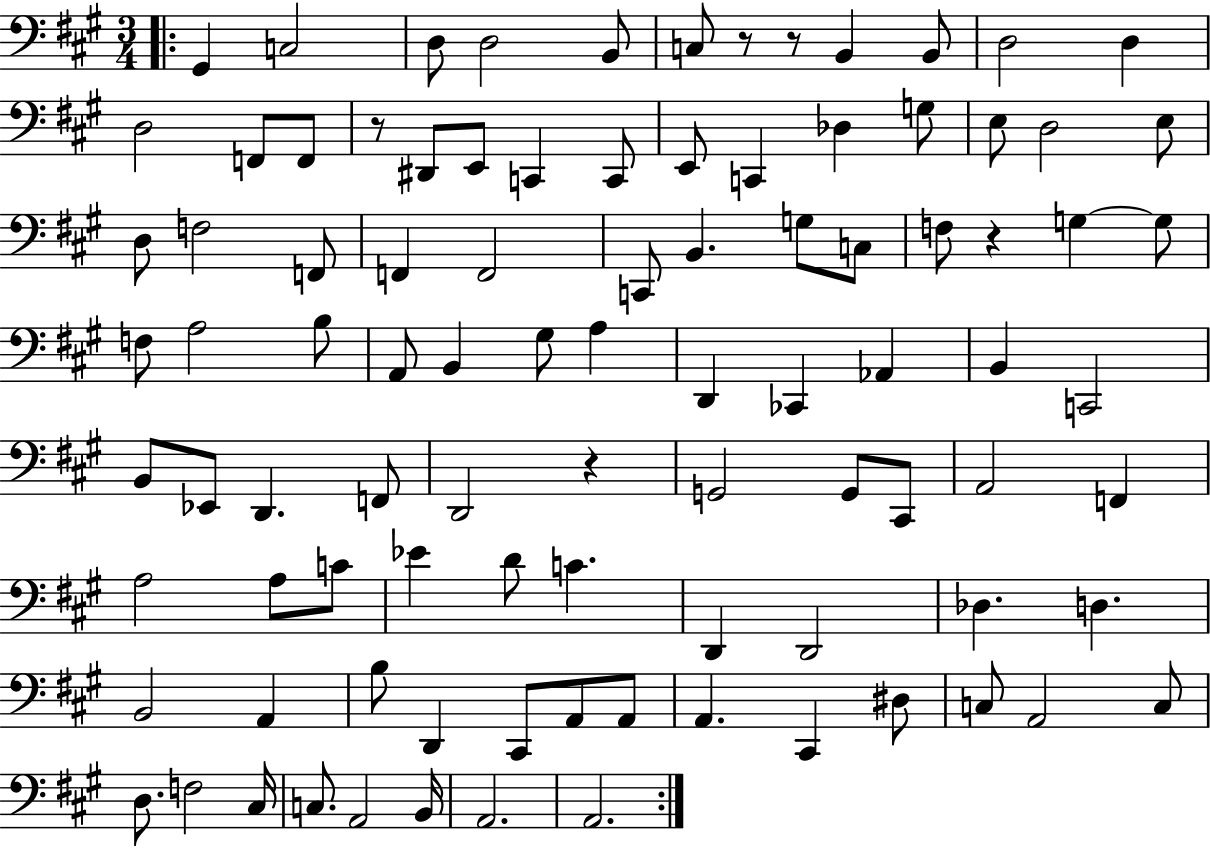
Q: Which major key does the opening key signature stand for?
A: A major